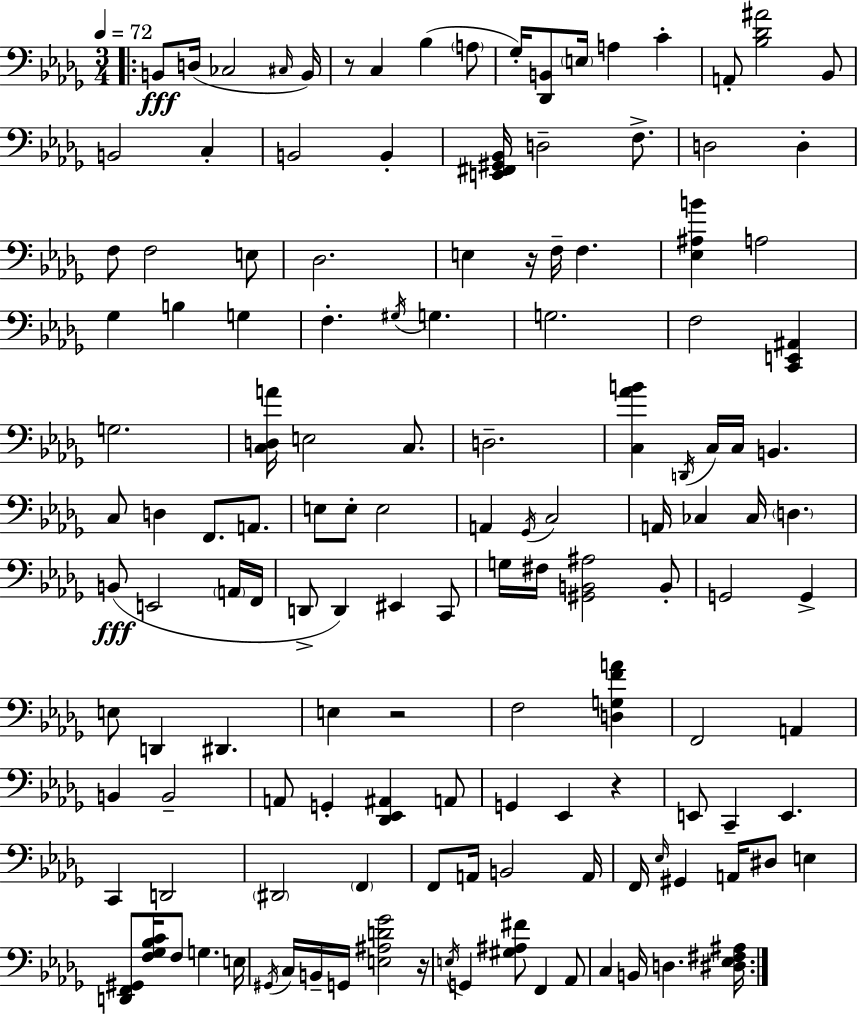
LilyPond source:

{
  \clef bass
  \numericTimeSignature
  \time 3/4
  \key bes \minor
  \tempo 4 = 72
  \repeat volta 2 { \bar ".|:" b,8\fff d16( ces2 \grace { cis16 }) b,16 | r8 c4 bes4( \parenthesize a8 | ges16-.) <des, b,>8 \parenthesize e16 a4 c'4-. | a,8-. <bes des' ais'>2 bes,8 | \break b,2 c4-. | b,2 b,4-. | <e, fis, gis, bes,>16 d2-- f8.-> | d2 d4-. | \break f8 f2 e8 | des2. | e4 r16 f16-- f4. | <ees ais b'>4 a2 | \break ges4 b4 g4 | f4.-. \acciaccatura { gis16 } g4. | g2. | f2 <c, e, ais,>4 | \break g2. | <c d a'>16 e2 c8. | d2.-- | <c aes' b'>4 \acciaccatura { d,16 } c16 c16 b,4. | \break c8 d4 f,8. a,8. | e8 e8-. e2 | a,4 \acciaccatura { ges,16 } c2 | a,16 ces4 ces16 \parenthesize d4. | \break b,8(\fff e,2 \parenthesize a,16 f,16 | d,8-> d,4) eis,4 c,8 | g16 fis16 <gis, b, ais>2 b,8-. | g,2 g,4-> | \break e8 d,4 dis,4. | e4 r2 | f2 <d g f' a'>4 | f,2 a,4 | \break b,4 b,2-- | a,8 g,4-. <des, ees, ais,>4 a,8 | g,4 ees,4 r4 | e,8 c,4-- e,4. | \break c,4 d,2 | \parenthesize dis,2 \parenthesize f,4 | f,8 a,16 b,2 a,16 | f,16 \grace { ees16 } gis,4 a,16 dis8 e4 | \break <d, f, gis,>8 <f ges bes c'>16 f8 g4. e16 | \acciaccatura { gis,16 } c16 b,16-- g,16 <e ais d' ges'>2 r16 | \acciaccatura { e16 } g,4 <gis ais fis'>8 f,4 aes,8 | c4 b,16 d4. <dis ees fis ais>16 | \break }
}